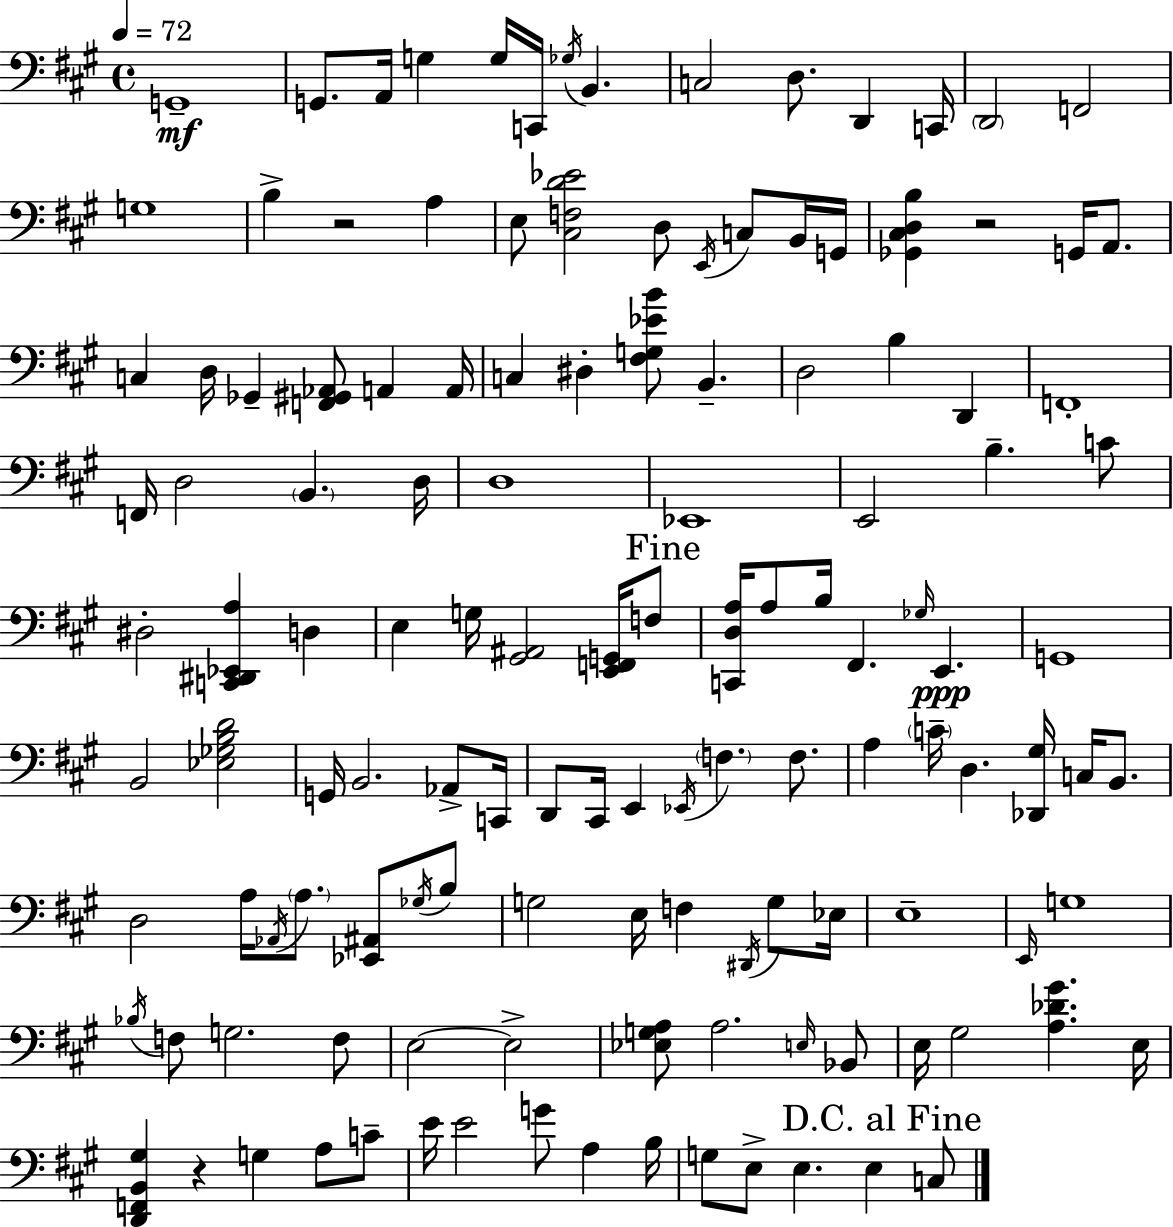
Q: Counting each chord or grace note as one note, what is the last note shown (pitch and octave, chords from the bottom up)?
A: C3